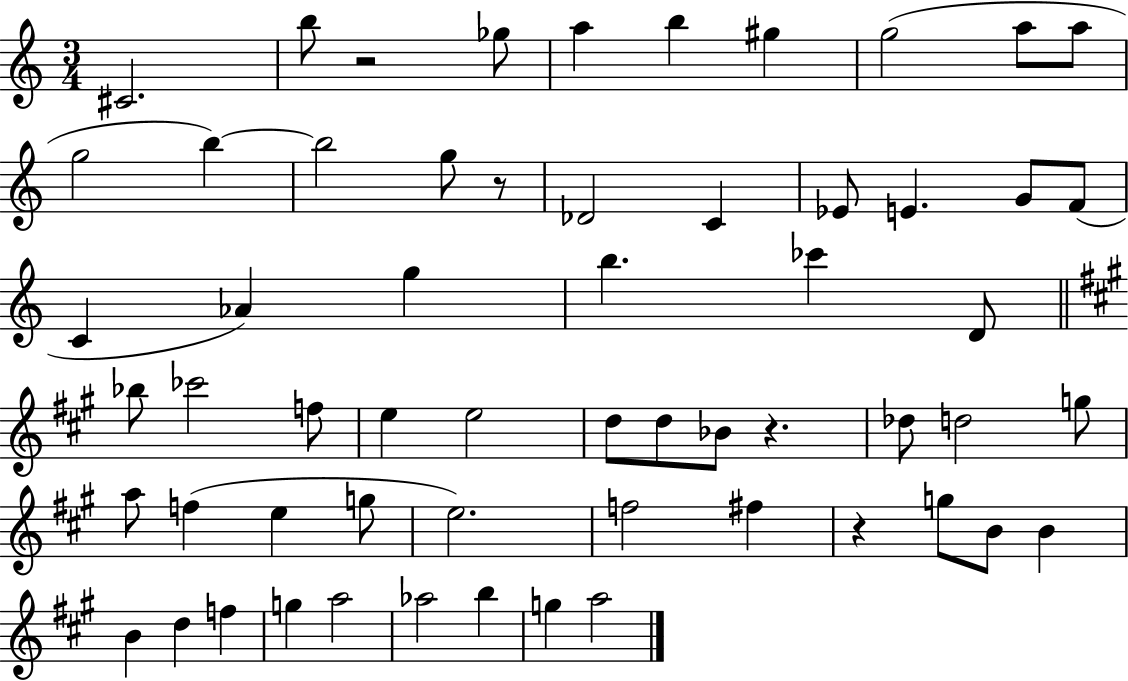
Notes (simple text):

C#4/h. B5/e R/h Gb5/e A5/q B5/q G#5/q G5/h A5/e A5/e G5/h B5/q B5/h G5/e R/e Db4/h C4/q Eb4/e E4/q. G4/e F4/e C4/q Ab4/q G5/q B5/q. Cb6/q D4/e Bb5/e Cb6/h F5/e E5/q E5/h D5/e D5/e Bb4/e R/q. Db5/e D5/h G5/e A5/e F5/q E5/q G5/e E5/h. F5/h F#5/q R/q G5/e B4/e B4/q B4/q D5/q F5/q G5/q A5/h Ab5/h B5/q G5/q A5/h